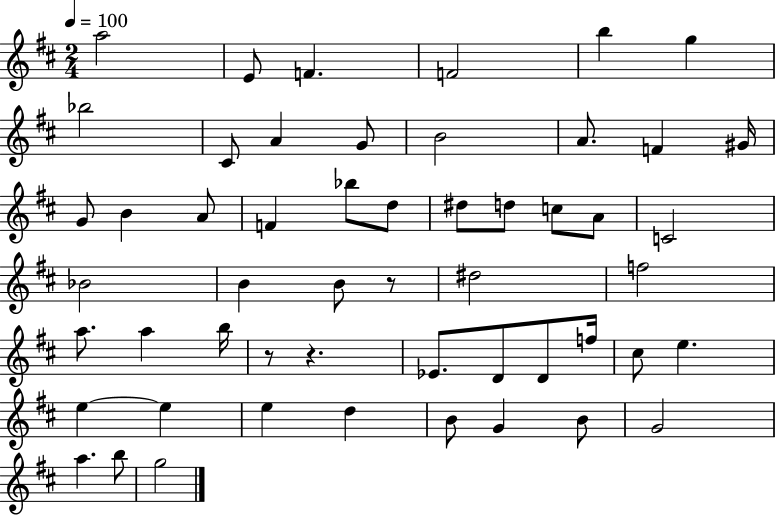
A5/h E4/e F4/q. F4/h B5/q G5/q Bb5/h C#4/e A4/q G4/e B4/h A4/e. F4/q G#4/s G4/e B4/q A4/e F4/q Bb5/e D5/e D#5/e D5/e C5/e A4/e C4/h Bb4/h B4/q B4/e R/e D#5/h F5/h A5/e. A5/q B5/s R/e R/q. Eb4/e. D4/e D4/e F5/s C#5/e E5/q. E5/q E5/q E5/q D5/q B4/e G4/q B4/e G4/h A5/q. B5/e G5/h